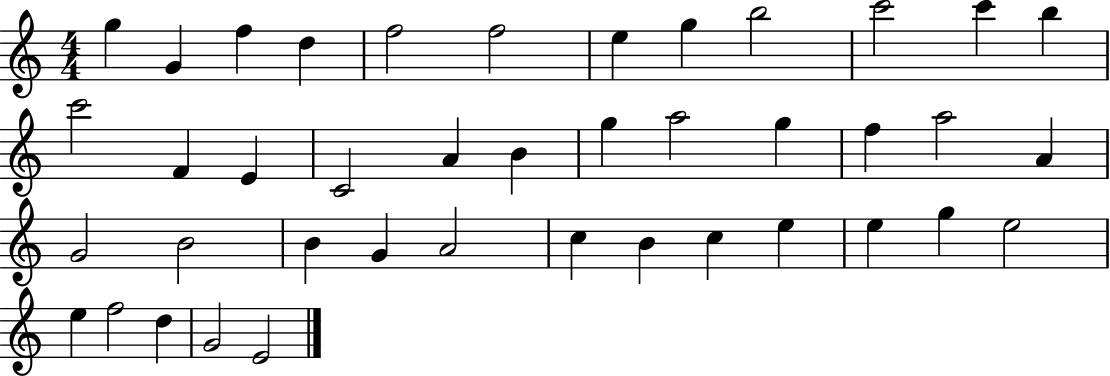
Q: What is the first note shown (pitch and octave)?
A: G5